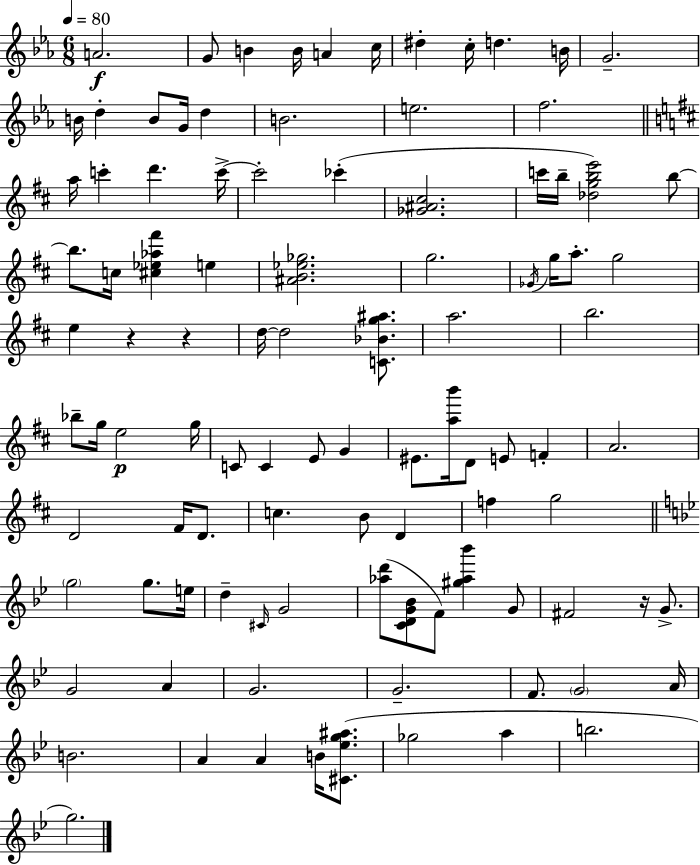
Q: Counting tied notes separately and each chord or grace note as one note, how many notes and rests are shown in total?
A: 100